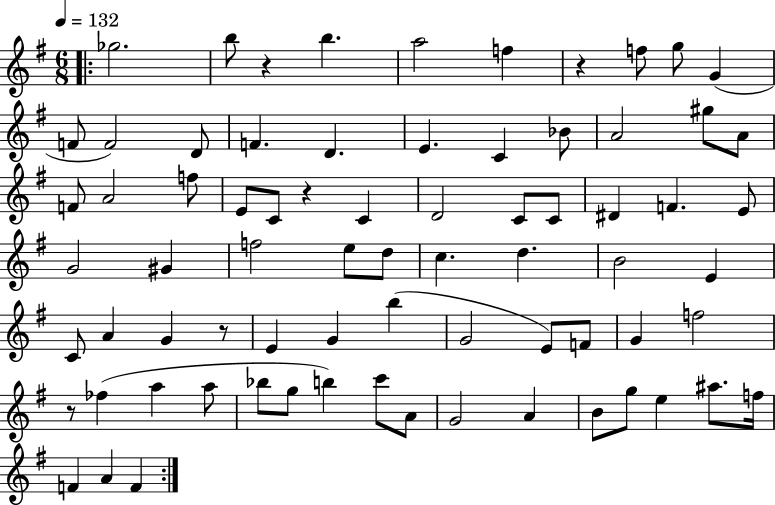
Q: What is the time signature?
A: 6/8